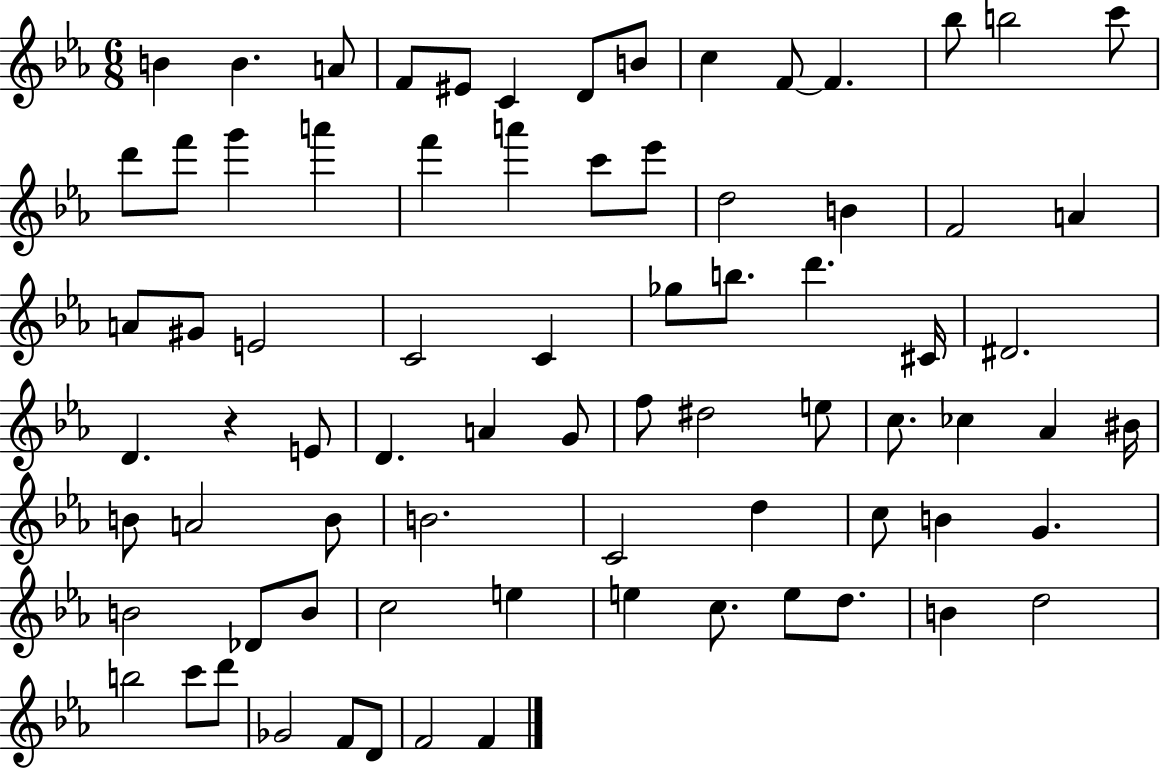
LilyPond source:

{
  \clef treble
  \numericTimeSignature
  \time 6/8
  \key ees \major
  b'4 b'4. a'8 | f'8 eis'8 c'4 d'8 b'8 | c''4 f'8~ f'4. | bes''8 b''2 c'''8 | \break d'''8 f'''8 g'''4 a'''4 | f'''4 a'''4 c'''8 ees'''8 | d''2 b'4 | f'2 a'4 | \break a'8 gis'8 e'2 | c'2 c'4 | ges''8 b''8. d'''4. cis'16 | dis'2. | \break d'4. r4 e'8 | d'4. a'4 g'8 | f''8 dis''2 e''8 | c''8. ces''4 aes'4 bis'16 | \break b'8 a'2 b'8 | b'2. | c'2 d''4 | c''8 b'4 g'4. | \break b'2 des'8 b'8 | c''2 e''4 | e''4 c''8. e''8 d''8. | b'4 d''2 | \break b''2 c'''8 d'''8 | ges'2 f'8 d'8 | f'2 f'4 | \bar "|."
}